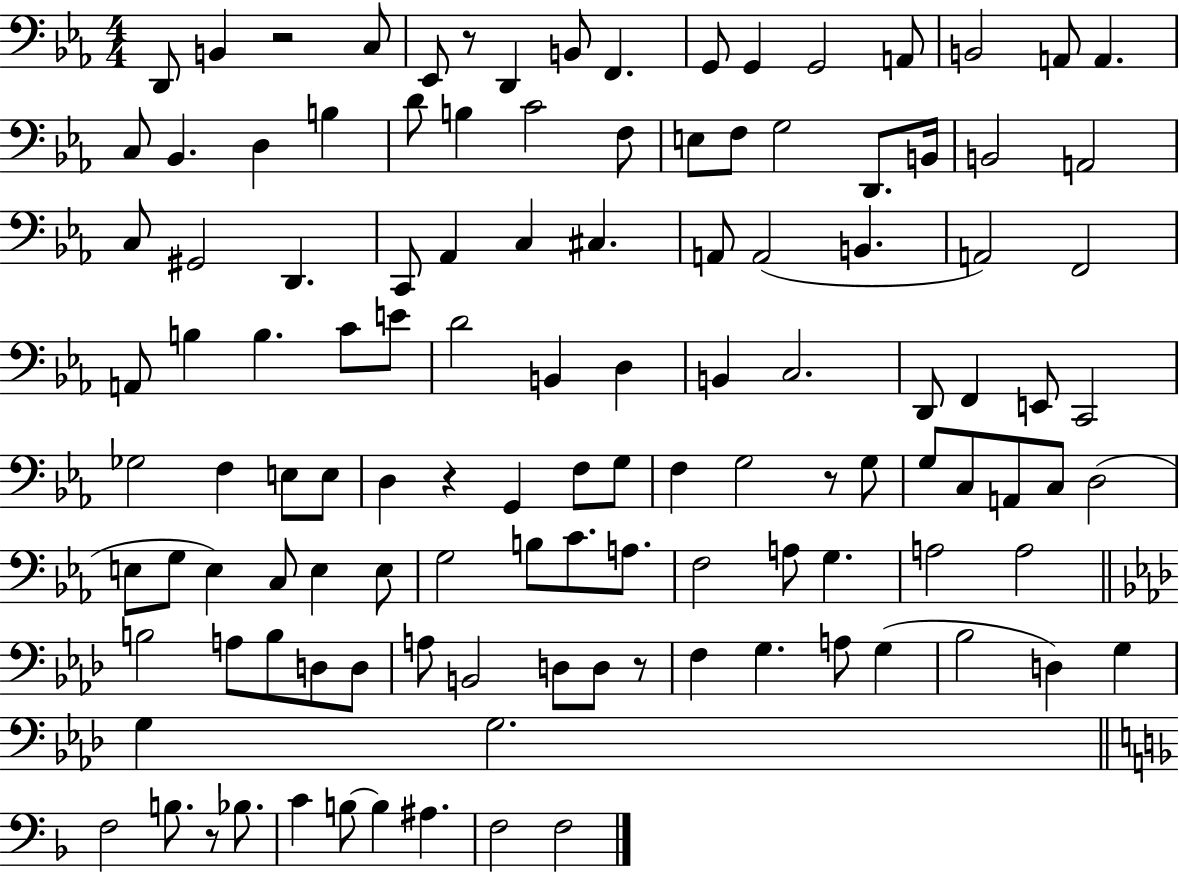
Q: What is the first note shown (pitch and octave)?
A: D2